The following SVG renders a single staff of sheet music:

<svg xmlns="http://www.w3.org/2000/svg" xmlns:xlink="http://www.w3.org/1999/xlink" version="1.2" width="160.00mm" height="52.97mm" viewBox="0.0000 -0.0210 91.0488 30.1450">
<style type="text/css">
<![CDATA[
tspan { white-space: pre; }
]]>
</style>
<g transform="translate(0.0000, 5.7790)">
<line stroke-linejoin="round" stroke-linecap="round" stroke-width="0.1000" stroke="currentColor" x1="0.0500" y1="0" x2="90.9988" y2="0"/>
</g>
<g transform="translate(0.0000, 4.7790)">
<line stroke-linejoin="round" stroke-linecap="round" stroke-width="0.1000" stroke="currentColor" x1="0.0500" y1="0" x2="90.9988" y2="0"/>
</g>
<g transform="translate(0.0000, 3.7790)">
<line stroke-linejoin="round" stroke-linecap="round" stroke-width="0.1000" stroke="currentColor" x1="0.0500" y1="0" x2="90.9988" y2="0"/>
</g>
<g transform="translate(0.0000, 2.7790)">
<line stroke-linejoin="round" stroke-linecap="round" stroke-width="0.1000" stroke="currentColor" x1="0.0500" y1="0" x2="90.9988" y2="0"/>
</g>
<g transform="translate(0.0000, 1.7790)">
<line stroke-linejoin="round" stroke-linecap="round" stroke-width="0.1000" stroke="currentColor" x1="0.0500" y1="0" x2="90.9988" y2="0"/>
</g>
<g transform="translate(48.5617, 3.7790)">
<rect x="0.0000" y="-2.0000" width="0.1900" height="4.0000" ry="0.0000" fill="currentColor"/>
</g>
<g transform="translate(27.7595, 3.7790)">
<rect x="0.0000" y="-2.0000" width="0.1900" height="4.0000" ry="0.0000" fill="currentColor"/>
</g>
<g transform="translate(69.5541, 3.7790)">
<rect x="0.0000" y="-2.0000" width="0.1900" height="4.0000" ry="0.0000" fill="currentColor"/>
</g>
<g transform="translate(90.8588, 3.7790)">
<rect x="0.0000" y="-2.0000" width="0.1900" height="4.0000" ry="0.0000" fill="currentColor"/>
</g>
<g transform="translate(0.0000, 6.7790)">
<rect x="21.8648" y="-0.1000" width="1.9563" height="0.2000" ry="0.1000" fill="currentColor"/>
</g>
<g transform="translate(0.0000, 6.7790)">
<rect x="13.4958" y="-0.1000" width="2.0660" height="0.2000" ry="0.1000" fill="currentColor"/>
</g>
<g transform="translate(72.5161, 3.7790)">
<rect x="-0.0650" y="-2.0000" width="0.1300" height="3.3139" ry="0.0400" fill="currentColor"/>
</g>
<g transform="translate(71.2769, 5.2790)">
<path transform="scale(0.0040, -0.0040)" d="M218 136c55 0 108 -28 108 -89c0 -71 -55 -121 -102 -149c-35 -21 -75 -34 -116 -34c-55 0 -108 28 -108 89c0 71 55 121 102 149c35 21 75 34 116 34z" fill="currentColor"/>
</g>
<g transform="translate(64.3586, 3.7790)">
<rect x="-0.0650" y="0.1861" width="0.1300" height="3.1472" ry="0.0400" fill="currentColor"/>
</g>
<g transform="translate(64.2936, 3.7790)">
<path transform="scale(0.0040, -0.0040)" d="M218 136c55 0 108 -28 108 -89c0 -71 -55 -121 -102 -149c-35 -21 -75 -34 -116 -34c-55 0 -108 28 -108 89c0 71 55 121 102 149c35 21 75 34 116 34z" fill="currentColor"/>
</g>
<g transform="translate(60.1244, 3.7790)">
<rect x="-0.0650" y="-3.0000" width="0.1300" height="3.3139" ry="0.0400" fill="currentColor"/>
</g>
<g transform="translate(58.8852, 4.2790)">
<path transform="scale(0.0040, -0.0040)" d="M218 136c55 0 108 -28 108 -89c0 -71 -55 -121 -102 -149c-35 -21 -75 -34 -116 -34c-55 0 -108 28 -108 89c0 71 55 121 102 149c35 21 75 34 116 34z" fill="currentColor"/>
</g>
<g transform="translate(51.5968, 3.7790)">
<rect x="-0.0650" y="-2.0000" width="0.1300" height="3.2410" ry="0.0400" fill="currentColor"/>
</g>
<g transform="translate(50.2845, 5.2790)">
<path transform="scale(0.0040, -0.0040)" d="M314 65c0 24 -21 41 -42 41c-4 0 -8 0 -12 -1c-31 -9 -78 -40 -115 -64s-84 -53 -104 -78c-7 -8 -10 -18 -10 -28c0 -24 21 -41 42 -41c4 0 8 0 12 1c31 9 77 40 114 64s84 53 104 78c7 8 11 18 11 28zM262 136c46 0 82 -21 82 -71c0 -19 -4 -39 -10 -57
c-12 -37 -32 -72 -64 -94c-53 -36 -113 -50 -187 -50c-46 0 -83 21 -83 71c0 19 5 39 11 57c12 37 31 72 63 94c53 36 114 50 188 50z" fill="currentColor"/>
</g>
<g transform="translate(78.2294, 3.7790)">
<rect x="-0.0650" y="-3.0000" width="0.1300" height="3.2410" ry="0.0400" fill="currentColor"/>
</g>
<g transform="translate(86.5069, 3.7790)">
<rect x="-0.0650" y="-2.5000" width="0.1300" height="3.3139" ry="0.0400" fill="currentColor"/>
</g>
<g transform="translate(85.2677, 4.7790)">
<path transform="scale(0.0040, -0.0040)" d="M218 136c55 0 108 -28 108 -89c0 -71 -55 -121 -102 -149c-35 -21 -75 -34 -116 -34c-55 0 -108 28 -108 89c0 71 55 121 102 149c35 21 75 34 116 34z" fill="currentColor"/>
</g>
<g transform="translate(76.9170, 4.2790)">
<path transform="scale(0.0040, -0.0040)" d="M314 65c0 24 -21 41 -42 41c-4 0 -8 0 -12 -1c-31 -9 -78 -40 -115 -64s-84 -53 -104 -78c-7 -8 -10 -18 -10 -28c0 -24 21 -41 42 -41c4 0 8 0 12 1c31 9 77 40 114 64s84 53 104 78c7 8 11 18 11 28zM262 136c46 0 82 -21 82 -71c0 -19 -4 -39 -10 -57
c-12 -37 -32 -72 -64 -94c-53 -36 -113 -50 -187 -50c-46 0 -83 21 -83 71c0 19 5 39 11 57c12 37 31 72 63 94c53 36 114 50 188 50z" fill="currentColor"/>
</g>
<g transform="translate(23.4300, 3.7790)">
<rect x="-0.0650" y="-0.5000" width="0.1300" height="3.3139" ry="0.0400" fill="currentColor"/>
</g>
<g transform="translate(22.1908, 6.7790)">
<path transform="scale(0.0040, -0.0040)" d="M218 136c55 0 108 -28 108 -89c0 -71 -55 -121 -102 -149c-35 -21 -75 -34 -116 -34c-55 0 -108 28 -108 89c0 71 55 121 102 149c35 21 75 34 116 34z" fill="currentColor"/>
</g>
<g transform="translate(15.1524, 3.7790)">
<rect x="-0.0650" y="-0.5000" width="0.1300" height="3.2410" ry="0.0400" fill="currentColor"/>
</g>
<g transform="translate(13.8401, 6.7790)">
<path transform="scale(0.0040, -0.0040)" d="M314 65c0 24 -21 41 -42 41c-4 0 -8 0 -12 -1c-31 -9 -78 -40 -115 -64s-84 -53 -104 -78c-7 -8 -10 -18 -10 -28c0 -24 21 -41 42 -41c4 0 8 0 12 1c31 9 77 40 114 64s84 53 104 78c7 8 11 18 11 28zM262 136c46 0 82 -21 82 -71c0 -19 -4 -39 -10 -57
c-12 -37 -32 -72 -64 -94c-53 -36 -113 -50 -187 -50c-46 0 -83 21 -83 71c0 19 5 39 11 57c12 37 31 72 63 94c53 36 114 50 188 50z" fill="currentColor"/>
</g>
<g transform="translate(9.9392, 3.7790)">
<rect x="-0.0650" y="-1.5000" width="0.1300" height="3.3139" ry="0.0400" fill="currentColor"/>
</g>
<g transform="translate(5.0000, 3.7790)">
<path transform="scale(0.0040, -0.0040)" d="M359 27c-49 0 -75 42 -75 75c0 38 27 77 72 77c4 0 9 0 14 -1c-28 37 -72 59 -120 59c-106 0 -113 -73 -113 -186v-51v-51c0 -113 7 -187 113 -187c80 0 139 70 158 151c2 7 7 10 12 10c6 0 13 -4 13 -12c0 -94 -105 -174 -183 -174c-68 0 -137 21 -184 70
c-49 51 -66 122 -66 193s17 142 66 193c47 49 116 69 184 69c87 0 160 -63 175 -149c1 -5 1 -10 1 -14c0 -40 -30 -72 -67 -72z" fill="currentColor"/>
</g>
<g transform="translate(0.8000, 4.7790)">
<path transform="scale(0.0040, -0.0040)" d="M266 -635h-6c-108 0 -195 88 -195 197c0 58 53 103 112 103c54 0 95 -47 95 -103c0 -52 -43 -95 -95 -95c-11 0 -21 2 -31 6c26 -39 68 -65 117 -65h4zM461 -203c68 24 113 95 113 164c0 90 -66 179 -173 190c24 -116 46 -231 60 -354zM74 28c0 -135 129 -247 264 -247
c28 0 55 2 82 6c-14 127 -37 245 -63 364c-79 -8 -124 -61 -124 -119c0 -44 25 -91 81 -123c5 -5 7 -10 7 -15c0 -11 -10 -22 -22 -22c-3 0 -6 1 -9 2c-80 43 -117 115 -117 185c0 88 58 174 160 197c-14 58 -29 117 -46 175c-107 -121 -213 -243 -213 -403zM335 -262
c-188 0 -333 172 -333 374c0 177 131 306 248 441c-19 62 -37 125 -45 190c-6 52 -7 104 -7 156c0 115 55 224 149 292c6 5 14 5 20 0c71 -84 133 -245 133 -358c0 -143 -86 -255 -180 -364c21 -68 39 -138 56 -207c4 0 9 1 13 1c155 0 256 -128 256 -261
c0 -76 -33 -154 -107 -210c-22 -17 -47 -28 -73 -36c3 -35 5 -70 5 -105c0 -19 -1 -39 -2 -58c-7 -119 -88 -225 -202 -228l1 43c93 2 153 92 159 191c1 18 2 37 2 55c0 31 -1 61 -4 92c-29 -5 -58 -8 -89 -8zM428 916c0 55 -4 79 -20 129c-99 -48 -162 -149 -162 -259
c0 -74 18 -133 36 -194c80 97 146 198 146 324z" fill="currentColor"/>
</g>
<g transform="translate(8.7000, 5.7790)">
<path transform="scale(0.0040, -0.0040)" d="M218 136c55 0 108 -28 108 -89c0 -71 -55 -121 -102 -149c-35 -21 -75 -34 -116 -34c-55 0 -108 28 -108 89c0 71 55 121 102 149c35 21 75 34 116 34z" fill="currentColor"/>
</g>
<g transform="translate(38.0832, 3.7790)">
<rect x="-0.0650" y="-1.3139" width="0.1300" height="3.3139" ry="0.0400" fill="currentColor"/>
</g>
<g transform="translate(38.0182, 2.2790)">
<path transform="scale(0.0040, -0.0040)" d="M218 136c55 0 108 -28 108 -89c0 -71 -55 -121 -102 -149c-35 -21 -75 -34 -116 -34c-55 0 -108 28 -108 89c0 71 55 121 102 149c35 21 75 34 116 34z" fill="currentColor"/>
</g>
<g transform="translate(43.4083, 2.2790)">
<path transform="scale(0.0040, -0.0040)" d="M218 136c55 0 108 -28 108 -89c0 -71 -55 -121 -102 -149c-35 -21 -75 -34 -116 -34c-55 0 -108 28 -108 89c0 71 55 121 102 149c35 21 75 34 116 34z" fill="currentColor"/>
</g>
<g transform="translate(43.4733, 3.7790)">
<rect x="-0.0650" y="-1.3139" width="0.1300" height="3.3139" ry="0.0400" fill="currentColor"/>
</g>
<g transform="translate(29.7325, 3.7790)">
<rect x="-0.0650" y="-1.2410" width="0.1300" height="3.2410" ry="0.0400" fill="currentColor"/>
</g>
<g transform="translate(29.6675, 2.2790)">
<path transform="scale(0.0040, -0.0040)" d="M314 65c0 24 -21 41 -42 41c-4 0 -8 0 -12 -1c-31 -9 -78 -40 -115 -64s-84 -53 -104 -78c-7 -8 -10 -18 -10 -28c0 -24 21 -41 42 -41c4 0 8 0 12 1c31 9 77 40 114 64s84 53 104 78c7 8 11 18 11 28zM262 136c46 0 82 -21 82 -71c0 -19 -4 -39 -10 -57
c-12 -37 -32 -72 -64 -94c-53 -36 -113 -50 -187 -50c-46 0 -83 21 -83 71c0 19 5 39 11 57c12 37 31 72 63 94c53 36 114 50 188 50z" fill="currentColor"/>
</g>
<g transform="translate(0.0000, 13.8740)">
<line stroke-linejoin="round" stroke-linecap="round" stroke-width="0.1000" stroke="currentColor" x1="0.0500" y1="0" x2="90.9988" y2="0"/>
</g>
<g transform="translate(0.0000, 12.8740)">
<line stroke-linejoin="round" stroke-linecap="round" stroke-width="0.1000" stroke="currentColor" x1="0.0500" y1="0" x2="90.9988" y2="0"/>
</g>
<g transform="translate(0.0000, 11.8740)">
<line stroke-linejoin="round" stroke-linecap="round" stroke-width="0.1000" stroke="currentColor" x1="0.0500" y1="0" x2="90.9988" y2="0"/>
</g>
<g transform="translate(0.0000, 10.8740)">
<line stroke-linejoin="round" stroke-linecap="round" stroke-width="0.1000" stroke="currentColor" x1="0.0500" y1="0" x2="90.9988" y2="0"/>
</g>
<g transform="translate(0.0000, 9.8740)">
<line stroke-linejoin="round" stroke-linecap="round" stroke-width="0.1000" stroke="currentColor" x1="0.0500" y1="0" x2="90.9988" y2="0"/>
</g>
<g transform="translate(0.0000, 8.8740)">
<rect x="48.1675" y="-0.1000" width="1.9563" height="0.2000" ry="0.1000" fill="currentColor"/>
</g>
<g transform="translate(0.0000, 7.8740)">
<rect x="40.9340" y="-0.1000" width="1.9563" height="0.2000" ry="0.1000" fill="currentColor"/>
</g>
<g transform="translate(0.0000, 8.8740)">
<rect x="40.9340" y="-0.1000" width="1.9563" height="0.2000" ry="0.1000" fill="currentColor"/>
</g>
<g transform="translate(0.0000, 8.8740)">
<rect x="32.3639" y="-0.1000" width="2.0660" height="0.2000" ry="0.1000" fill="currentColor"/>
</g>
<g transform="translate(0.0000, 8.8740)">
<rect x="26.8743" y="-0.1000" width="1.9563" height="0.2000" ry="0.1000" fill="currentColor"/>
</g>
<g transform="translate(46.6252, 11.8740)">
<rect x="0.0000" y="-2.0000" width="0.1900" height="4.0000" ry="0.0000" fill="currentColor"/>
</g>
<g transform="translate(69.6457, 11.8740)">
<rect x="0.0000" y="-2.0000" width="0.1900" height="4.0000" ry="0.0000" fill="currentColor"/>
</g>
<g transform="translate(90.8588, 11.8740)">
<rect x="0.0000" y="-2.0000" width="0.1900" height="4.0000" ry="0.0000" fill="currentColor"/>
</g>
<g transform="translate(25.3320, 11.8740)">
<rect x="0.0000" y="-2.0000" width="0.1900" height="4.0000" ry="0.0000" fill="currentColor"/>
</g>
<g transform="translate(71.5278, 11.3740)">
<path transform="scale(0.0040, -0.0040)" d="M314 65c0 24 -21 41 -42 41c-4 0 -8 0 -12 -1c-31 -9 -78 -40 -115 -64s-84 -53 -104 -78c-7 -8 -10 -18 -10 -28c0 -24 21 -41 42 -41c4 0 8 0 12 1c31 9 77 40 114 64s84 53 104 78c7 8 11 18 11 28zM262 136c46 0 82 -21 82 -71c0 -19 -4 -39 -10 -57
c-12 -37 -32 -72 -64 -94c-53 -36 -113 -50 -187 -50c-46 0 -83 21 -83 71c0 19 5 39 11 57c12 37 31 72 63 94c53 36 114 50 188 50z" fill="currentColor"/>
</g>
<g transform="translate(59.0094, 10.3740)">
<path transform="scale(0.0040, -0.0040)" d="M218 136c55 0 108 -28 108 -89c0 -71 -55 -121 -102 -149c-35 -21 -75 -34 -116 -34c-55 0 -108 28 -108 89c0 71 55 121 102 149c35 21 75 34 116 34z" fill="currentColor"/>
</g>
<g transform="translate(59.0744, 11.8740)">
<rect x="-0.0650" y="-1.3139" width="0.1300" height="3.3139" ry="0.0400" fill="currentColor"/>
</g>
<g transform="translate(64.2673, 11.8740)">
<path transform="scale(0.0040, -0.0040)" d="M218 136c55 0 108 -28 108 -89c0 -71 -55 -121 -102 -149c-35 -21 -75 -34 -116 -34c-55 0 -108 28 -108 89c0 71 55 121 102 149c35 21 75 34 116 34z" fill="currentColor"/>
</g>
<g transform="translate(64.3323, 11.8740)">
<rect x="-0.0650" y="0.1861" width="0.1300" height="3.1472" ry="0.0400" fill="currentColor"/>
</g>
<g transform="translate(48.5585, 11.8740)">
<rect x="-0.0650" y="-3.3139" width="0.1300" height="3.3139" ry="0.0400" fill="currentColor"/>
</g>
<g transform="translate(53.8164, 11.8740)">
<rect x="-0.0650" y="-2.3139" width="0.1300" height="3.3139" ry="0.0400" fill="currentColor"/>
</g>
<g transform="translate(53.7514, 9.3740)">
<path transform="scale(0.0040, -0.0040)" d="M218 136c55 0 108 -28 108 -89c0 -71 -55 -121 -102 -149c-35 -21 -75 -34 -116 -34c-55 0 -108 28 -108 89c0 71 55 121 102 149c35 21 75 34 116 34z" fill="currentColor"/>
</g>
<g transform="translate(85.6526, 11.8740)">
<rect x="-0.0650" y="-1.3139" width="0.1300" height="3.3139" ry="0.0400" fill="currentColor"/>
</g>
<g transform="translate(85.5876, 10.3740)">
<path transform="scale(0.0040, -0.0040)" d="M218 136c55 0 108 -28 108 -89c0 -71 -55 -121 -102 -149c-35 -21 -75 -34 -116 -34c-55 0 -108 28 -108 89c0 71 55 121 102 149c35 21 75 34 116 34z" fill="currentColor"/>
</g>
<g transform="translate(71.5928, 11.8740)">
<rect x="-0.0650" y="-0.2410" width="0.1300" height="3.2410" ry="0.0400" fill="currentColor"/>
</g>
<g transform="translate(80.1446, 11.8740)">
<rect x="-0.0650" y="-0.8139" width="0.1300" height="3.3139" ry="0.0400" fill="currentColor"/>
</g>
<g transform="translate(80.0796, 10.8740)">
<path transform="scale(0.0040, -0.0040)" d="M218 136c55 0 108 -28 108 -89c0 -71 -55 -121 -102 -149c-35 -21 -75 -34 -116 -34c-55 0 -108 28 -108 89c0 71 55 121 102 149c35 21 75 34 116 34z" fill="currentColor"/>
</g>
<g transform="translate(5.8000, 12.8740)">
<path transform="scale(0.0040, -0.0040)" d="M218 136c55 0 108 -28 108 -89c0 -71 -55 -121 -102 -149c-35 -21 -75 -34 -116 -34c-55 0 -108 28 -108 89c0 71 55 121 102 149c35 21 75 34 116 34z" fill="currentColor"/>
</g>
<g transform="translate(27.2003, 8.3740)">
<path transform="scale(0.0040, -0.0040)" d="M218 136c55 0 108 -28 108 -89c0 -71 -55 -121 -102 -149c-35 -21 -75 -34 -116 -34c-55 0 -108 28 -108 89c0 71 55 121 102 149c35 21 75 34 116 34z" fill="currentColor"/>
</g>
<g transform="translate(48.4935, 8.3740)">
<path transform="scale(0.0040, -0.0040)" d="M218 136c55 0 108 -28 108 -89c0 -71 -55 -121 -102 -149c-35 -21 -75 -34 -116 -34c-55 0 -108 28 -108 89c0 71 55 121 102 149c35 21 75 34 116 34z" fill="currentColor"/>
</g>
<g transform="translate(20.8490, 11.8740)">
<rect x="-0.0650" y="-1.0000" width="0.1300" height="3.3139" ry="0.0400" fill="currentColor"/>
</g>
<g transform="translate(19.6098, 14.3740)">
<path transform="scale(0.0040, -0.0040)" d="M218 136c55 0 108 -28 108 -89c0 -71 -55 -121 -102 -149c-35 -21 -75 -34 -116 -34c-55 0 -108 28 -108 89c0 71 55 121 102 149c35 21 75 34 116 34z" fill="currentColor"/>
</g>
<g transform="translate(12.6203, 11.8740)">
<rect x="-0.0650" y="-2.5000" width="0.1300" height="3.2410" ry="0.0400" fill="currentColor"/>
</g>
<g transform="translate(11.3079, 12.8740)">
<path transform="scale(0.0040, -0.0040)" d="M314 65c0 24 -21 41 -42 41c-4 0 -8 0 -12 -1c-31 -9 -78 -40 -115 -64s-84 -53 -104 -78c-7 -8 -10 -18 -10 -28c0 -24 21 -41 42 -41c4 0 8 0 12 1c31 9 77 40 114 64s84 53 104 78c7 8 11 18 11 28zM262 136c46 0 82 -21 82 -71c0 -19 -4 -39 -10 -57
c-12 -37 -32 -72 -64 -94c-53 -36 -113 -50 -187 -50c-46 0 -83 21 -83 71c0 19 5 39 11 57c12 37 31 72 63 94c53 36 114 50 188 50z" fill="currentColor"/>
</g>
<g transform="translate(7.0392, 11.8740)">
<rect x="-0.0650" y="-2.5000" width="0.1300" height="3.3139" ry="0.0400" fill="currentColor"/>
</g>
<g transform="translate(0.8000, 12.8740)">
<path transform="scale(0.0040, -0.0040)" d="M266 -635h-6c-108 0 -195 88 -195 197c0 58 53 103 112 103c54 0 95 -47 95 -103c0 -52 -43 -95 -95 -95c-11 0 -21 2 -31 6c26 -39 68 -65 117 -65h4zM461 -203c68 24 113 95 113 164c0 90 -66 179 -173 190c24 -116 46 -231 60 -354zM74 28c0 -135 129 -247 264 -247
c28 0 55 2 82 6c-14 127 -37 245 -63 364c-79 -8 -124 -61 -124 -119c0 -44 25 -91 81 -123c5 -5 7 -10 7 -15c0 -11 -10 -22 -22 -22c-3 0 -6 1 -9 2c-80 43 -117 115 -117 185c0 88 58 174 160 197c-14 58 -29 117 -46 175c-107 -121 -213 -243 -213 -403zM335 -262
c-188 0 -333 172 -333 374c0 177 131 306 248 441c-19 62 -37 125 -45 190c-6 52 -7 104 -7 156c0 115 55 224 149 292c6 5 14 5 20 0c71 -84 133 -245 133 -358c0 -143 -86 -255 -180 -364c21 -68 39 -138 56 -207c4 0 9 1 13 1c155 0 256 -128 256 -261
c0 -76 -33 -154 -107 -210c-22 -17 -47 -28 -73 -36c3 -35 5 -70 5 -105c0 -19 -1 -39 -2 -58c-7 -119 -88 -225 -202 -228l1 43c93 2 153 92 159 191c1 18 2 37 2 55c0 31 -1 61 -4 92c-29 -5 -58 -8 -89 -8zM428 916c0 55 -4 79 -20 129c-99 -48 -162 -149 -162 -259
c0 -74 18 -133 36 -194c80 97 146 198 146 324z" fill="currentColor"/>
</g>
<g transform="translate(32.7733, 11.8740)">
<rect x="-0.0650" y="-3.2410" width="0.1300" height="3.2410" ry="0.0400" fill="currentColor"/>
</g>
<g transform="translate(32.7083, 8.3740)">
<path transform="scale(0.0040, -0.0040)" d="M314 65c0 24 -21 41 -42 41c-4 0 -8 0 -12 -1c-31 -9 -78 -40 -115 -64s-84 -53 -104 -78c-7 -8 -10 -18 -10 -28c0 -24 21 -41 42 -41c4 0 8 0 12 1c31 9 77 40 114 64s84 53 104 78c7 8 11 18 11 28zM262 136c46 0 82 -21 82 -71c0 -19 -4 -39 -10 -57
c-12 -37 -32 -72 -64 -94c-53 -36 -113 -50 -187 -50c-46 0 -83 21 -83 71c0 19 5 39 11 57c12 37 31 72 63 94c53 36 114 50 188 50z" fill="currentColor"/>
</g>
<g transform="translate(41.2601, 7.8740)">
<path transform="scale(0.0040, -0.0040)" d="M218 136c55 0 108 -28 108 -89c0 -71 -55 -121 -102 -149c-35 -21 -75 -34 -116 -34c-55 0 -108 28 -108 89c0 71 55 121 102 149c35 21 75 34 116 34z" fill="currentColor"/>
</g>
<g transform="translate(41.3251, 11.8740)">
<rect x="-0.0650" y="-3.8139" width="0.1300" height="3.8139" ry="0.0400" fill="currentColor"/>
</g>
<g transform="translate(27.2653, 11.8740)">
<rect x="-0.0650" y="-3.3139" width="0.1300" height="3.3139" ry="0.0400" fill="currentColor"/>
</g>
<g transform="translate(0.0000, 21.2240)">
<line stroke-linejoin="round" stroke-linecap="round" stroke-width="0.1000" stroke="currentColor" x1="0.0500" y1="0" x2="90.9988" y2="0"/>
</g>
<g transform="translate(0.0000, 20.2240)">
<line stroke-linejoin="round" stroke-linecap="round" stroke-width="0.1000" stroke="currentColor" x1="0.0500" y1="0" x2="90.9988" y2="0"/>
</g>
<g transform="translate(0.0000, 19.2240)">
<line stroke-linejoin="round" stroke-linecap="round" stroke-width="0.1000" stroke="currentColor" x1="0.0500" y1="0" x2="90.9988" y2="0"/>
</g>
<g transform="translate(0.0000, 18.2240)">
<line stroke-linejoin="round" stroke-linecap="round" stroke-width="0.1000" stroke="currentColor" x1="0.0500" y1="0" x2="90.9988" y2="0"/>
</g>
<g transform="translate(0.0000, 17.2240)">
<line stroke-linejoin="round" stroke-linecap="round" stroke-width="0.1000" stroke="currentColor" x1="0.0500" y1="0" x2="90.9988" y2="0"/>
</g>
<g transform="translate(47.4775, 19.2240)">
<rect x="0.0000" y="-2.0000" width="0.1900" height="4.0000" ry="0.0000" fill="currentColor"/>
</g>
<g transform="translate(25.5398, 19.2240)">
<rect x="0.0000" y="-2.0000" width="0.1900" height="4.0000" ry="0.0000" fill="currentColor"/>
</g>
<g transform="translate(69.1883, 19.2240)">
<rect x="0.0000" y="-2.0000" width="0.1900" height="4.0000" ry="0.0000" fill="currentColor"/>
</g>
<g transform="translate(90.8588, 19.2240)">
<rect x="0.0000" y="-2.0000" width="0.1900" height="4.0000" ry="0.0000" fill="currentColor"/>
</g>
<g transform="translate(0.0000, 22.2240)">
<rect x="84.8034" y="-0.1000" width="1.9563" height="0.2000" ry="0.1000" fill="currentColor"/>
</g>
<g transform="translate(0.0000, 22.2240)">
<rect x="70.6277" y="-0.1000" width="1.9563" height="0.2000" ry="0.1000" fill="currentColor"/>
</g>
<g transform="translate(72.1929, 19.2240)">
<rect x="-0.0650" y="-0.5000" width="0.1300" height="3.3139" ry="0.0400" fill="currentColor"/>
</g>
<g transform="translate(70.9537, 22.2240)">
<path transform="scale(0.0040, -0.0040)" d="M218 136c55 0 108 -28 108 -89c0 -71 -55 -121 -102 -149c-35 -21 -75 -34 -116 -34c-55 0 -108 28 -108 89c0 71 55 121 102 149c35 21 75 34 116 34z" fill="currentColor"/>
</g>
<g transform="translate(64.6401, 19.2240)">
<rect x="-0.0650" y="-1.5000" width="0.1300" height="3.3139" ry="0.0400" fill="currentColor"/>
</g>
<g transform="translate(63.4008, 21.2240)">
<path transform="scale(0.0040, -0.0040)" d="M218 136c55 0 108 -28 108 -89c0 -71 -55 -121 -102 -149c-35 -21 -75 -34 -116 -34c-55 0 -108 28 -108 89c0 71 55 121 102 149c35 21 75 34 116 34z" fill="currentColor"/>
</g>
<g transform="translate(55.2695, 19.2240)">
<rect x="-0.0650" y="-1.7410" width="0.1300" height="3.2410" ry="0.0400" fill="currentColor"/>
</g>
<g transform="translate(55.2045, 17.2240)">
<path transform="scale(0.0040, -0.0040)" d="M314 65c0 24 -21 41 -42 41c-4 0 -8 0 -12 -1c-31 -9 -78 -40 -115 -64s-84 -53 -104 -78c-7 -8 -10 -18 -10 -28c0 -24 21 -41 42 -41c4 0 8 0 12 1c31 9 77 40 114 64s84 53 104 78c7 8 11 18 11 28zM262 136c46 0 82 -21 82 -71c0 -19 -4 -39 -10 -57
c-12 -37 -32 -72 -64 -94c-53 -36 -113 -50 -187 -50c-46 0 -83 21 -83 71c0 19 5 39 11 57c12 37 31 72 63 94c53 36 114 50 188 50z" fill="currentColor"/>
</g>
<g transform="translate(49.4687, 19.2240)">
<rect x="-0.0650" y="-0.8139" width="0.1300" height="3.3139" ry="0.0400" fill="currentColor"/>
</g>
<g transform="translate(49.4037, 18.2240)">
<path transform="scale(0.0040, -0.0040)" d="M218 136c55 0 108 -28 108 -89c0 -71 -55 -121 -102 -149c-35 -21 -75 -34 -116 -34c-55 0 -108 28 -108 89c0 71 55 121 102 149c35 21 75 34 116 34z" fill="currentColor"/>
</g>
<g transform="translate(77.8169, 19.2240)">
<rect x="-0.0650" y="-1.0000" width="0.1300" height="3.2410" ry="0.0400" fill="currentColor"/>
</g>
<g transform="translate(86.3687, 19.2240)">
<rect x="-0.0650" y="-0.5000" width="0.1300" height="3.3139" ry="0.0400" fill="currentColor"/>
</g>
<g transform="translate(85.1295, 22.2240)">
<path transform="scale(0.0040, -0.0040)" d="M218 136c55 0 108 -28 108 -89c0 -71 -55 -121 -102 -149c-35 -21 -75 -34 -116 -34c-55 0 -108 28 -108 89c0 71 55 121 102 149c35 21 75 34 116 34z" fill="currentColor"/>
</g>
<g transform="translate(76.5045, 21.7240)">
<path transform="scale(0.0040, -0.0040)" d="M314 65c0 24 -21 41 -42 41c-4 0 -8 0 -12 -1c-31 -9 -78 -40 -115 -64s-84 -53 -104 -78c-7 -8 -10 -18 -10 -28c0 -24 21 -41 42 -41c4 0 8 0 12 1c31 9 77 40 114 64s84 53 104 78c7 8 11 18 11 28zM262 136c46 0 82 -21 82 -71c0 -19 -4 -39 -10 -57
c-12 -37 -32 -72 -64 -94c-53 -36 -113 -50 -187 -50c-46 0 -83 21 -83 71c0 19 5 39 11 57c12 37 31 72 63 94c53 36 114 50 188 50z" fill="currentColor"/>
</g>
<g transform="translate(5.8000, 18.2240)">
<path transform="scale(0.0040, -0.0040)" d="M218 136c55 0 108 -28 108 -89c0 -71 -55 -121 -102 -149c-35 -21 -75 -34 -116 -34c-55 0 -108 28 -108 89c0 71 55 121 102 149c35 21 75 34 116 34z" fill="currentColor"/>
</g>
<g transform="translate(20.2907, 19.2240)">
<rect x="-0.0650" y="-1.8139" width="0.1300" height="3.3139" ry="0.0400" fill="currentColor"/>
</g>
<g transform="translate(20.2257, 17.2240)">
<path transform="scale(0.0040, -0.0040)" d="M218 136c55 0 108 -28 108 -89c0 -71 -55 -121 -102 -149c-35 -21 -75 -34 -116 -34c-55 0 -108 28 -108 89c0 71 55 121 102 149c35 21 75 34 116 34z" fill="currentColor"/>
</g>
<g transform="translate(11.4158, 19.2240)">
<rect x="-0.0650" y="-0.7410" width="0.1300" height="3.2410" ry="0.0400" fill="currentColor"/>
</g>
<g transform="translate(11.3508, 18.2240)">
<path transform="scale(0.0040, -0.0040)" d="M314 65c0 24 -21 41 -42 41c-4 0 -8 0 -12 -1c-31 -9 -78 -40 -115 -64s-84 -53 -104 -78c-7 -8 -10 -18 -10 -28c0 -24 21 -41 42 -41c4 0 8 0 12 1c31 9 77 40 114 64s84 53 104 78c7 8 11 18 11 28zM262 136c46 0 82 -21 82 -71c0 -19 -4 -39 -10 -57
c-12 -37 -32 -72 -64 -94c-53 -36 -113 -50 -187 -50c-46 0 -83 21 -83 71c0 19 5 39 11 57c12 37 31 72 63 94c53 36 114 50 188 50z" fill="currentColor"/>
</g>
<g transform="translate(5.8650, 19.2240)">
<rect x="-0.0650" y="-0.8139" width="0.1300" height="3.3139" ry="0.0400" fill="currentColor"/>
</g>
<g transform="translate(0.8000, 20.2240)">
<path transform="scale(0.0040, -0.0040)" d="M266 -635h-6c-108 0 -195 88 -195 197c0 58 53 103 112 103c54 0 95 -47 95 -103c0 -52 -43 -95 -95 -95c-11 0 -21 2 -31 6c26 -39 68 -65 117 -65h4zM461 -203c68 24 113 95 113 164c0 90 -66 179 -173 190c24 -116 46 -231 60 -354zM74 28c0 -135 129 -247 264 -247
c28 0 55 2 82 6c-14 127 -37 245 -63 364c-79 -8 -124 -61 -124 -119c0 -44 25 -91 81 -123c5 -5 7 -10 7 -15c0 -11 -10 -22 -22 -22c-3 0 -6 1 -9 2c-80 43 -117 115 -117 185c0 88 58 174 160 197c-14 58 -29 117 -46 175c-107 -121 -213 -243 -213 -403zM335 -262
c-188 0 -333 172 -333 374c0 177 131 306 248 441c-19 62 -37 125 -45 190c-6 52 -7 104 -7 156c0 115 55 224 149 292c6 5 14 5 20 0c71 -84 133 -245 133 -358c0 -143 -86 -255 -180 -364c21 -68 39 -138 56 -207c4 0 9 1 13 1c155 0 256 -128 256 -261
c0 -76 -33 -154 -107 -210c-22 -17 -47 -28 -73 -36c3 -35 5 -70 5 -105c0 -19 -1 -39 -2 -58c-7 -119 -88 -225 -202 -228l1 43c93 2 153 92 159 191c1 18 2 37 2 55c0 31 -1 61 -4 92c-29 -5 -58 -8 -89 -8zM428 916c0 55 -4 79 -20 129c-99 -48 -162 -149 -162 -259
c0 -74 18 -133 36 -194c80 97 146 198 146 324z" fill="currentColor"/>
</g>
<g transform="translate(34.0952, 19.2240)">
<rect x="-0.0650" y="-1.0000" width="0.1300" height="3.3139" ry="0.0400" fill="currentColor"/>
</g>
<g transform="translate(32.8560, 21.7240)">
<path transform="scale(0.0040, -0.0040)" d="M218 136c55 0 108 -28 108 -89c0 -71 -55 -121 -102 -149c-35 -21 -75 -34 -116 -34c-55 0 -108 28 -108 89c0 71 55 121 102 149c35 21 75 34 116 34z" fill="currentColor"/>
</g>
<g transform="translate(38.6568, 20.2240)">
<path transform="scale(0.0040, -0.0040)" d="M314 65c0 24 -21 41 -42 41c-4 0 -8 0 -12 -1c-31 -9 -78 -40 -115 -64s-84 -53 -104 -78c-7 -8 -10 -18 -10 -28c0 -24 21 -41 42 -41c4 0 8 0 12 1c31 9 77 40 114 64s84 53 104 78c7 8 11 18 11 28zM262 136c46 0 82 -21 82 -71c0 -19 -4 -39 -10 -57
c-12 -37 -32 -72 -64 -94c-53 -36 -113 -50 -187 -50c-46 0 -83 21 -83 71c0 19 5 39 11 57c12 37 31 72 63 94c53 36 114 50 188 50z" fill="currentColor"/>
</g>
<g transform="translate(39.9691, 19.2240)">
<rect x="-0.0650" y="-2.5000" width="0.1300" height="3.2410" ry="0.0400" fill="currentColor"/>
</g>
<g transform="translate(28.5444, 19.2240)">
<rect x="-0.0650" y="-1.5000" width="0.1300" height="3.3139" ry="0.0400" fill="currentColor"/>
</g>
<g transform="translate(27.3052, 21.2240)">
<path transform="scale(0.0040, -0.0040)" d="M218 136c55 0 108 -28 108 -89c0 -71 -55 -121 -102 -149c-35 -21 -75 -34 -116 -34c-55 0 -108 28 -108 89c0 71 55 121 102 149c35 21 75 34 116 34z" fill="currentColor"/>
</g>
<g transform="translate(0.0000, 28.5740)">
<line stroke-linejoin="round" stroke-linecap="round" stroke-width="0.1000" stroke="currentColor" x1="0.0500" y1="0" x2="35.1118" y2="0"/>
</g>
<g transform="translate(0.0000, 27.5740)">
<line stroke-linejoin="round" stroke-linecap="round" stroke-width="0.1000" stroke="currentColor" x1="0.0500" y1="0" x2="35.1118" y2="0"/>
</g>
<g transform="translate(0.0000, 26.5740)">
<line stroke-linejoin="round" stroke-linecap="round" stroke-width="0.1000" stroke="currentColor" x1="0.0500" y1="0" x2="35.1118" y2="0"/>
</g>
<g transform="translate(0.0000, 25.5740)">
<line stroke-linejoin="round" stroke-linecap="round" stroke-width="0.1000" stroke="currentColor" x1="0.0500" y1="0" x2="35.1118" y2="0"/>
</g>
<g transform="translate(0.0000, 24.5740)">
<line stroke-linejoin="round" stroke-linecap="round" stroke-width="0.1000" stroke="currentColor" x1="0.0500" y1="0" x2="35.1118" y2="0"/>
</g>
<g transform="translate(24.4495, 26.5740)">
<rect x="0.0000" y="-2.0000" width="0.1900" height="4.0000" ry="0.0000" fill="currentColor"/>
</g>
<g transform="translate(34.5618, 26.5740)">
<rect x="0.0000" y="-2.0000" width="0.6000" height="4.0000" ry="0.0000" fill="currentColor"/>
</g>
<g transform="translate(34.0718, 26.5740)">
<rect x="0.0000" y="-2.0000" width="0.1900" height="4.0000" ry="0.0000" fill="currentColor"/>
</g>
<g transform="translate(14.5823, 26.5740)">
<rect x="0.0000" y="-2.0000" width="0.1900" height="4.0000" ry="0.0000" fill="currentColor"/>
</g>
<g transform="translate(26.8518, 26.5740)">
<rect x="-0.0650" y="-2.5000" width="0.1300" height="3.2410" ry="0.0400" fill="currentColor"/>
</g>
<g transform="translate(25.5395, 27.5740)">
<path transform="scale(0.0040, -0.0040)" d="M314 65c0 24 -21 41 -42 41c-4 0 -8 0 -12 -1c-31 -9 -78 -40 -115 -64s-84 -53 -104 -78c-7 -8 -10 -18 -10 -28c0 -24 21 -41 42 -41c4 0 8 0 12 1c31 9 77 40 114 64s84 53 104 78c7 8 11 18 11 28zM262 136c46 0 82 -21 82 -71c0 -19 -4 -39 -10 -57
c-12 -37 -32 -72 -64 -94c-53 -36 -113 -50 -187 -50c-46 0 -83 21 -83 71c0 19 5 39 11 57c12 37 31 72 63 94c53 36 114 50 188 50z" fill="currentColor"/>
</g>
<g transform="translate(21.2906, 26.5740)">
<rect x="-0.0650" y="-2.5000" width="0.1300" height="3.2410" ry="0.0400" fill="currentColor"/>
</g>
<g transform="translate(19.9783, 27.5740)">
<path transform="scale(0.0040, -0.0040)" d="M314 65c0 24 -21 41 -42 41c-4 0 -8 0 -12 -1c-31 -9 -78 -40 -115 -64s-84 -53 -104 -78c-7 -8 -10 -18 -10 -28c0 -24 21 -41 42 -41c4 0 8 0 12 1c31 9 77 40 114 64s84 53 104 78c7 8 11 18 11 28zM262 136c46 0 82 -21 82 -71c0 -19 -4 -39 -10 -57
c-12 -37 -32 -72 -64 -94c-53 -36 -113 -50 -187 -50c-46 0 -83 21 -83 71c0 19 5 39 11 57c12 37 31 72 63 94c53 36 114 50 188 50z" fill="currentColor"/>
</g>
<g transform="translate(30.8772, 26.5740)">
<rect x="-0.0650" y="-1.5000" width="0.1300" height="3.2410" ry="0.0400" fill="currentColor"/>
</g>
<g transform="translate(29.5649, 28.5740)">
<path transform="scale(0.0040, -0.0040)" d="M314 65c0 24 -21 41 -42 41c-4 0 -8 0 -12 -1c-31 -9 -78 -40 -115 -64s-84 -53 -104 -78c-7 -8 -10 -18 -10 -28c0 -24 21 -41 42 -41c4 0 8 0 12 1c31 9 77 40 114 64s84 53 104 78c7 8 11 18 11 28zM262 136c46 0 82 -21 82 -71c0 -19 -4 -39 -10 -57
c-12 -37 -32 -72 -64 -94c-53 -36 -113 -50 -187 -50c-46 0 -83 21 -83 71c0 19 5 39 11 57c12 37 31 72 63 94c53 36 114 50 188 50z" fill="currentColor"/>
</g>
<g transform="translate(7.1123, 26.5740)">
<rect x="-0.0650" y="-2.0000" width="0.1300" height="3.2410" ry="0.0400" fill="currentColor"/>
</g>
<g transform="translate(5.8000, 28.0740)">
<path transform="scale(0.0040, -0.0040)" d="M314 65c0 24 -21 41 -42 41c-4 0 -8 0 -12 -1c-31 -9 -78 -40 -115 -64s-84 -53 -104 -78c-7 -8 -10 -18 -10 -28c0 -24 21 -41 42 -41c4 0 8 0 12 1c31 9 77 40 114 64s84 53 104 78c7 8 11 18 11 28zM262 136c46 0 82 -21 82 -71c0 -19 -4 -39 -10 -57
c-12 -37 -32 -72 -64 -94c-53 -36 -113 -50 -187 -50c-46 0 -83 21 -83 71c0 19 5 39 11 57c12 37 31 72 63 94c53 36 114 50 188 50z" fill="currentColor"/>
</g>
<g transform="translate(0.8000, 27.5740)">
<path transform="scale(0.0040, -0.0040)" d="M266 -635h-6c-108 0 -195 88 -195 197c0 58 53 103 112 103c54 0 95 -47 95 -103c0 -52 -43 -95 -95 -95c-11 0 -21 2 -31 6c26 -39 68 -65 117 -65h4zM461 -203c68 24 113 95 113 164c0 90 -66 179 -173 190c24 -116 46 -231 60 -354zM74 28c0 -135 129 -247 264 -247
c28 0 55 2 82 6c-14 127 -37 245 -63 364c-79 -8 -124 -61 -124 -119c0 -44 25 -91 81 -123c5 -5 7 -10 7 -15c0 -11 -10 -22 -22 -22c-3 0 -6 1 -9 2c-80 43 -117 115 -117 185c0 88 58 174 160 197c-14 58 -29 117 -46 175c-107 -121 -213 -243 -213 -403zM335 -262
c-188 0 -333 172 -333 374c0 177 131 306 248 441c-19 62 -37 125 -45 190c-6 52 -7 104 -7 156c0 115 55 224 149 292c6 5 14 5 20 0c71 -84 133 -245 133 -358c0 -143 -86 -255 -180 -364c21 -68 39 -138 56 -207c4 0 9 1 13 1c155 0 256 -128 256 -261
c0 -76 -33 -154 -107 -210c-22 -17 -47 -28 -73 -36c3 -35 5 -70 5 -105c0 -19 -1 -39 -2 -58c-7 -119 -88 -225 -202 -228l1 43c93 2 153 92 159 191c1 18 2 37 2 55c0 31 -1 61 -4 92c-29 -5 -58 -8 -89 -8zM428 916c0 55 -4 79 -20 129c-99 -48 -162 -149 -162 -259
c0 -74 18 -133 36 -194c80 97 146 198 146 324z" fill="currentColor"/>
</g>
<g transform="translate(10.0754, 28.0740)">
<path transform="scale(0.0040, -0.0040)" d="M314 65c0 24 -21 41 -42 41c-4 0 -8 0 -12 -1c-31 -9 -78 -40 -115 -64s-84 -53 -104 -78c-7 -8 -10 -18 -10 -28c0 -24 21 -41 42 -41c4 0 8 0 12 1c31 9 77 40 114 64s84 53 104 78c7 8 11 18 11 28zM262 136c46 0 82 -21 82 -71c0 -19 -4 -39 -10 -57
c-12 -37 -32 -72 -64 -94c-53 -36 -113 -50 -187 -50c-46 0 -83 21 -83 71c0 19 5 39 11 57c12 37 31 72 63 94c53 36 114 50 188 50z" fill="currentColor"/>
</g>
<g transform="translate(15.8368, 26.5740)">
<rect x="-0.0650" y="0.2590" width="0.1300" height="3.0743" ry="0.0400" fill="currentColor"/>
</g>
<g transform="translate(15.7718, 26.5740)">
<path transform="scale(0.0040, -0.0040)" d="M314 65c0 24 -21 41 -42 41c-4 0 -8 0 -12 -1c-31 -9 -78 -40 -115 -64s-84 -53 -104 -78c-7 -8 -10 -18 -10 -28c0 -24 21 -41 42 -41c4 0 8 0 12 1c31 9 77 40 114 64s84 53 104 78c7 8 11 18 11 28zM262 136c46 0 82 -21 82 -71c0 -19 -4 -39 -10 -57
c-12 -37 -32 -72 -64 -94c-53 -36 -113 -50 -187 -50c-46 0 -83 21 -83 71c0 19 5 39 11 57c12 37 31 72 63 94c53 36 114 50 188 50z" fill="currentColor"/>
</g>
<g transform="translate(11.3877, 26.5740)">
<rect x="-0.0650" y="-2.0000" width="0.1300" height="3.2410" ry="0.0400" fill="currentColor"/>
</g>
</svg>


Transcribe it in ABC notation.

X:1
T:
M:C
L:1/8
K:C
E2 C4 C2 | e4 e2 e2 | F4 A2 B2 | F2 A4 G2 |
G2 G4 D2 | b2 b4 c'2 | b2 g2 e2 B2 | c4 d2 e2 |
d2 d4 f2 | E2 D2 G4 | d2 f4 E2 | C2 D4 C2 |
F4 F4 | B4 G4 | G4 E4 |]